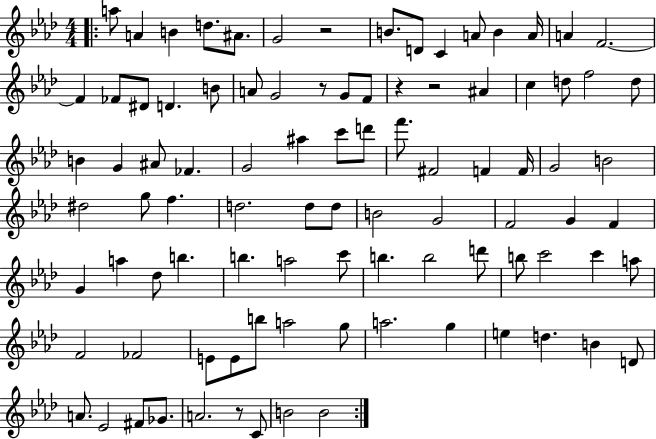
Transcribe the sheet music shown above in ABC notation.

X:1
T:
M:4/4
L:1/8
K:Ab
|: =a =A2 =B2 =d3/2 ^A3/2 | G4 z4 | =B3/2 =D C2 =A =B2 =A/2 | =A2 F6- |
F2 _F ^D =D3 =B | =A G4 z G F | z2 z4 ^A2 | c2 =d f4 =d |
=B2 G2 ^A _F3 | G4 ^a2 c' =d' | f'3/2 ^F4 =F2 =F/2 | G4 =B4 |
^d4 g f3 | =d6 =d =d | =B4 G4 | F4 G2 F2 |
G2 =a2 d =b3 | =b3 =a4 c' | =b3 =b4 =d' | =b c'4 c'2 =a |
F4 _F4 | =E =E =b =a4 g | =a6 g2 | =e2 =d3 =B2 =D |
=A3/2 E4 ^F _G3/2 | =A6 z C | =B4 =B4 :|